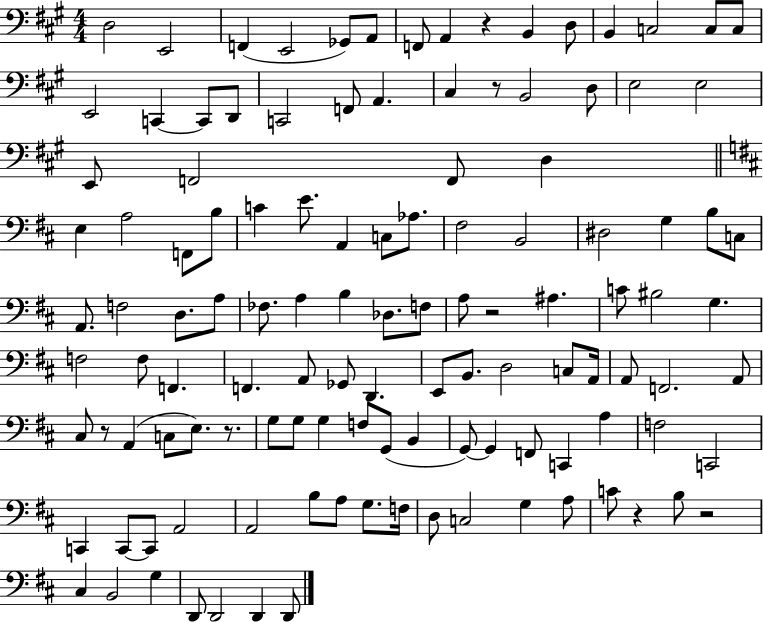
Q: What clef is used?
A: bass